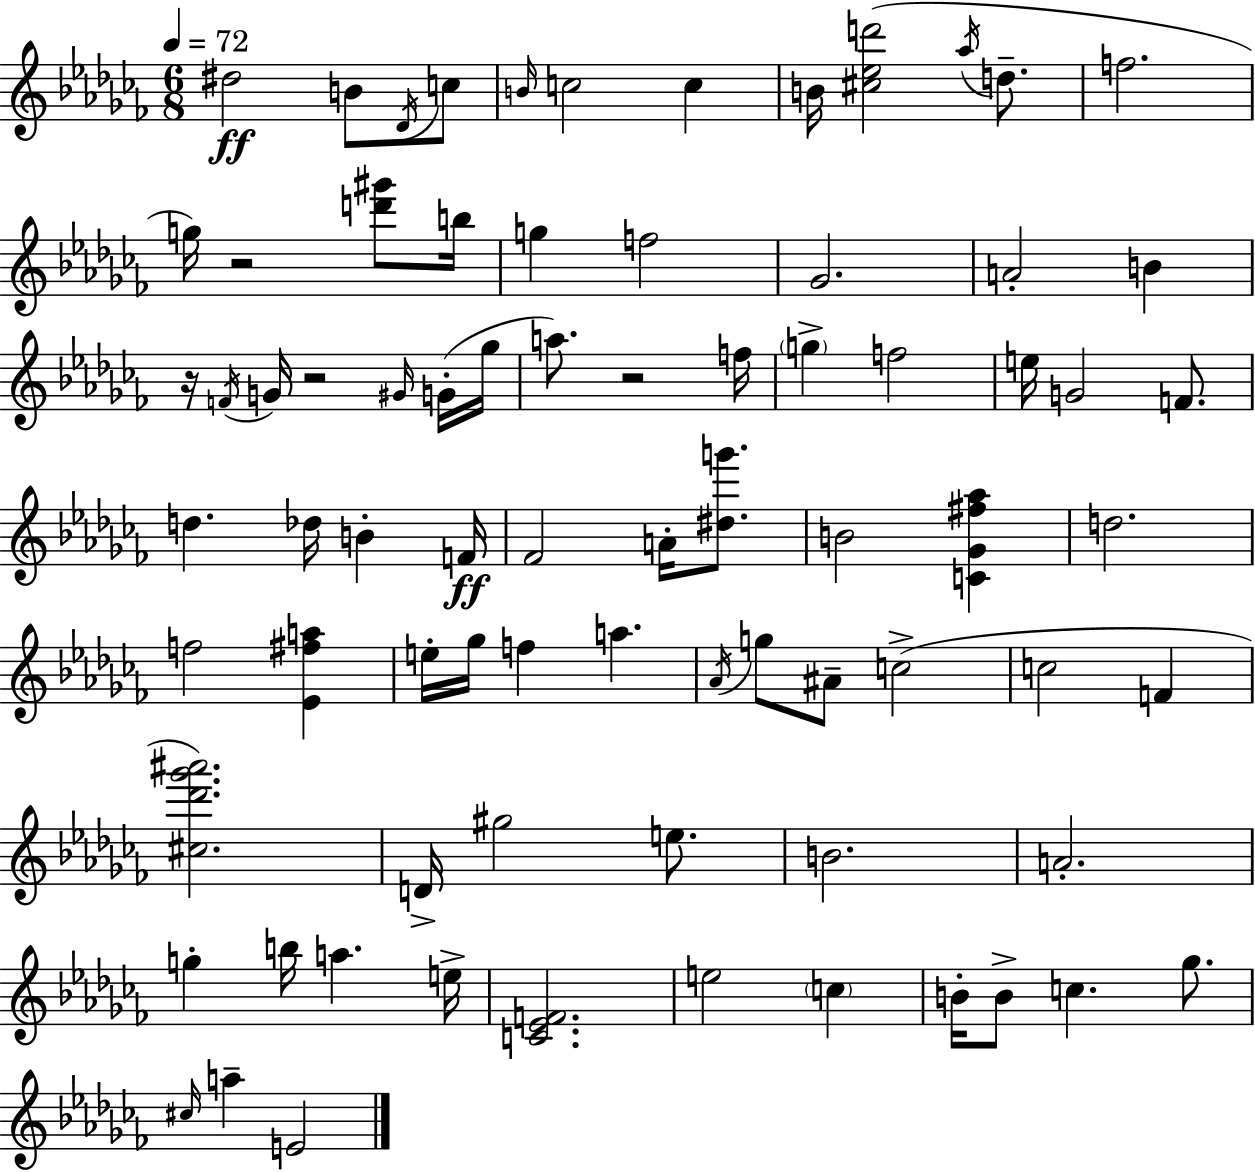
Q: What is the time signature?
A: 6/8